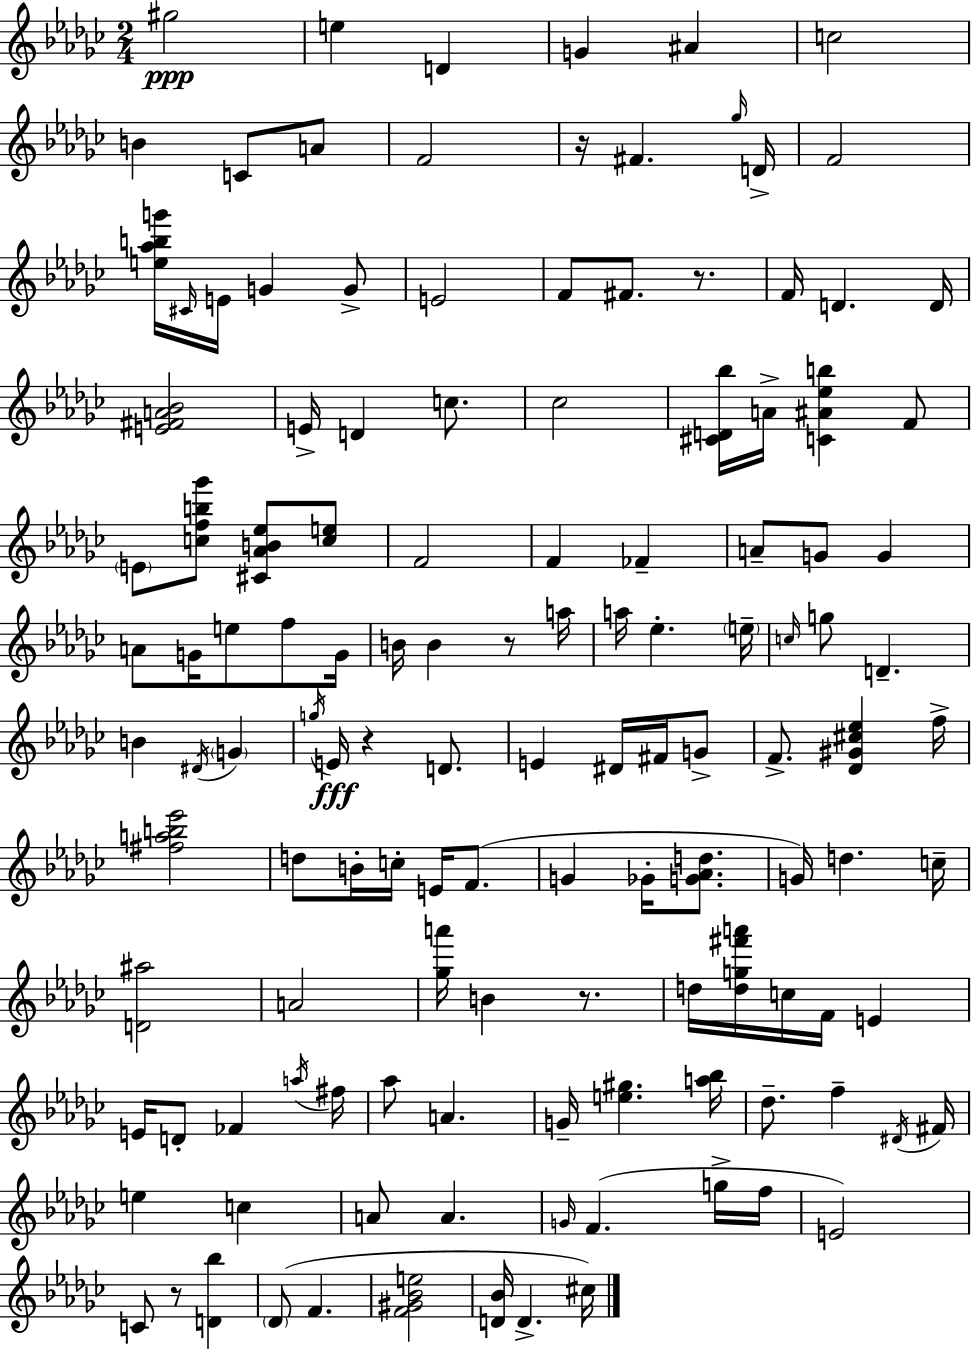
G#5/h E5/q D4/q G4/q A#4/q C5/h B4/q C4/e A4/e F4/h R/s F#4/q. {Gb5/s} D4/s F4/h [E5,Ab5,B5,G6]/s {C#4/s} E4/s G4/q G4/e E4/h F4/e F#4/e. R/e. F4/s D4/q. D4/s [E4,F#4,A4,Bb4]/h E4/s D4/q C5/e. Cb5/h [C#4,D4,Bb5]/s A4/s [C4,A#4,Eb5,B5]/q F4/e E4/e [C5,F5,B5,Gb6]/e [C#4,Ab4,B4,Eb5]/e [C5,E5]/e F4/h F4/q Fb4/q A4/e G4/e G4/q A4/e G4/s E5/e F5/e G4/s B4/s B4/q R/e A5/s A5/s Eb5/q. E5/s {C5/s} G5/e D4/q. B4/q {D#4/s} G4/q {G5/s} E4/s R/q D4/e. E4/q D#4/s F#4/s G4/e F4/e. [Db4,G#4,C#5,Eb5]/q F5/s [F#5,A5,B5,Eb6]/h D5/e B4/s C5/s E4/s F4/e. G4/q Gb4/s [G4,Ab4,D5]/e. G4/s D5/q. C5/s [D4,A#5]/h A4/h [Gb5,A6]/s B4/q R/e. D5/s [D5,G5,F#6,A6]/s C5/s F4/s E4/q E4/s D4/e Fb4/q {A5/s} F#5/s Ab5/e A4/q. G4/s [E5,G#5]/q. [A5,Bb5]/s Db5/e. F5/q {D#4/s} F#4/s E5/q C5/q A4/e A4/q. {G4/s} F4/q. G5/s F5/s E4/h C4/e R/e [D4,Bb5]/q Db4/e F4/q. [F4,G#4,Bb4,E5]/h [D4,Bb4]/s D4/q. C#5/s